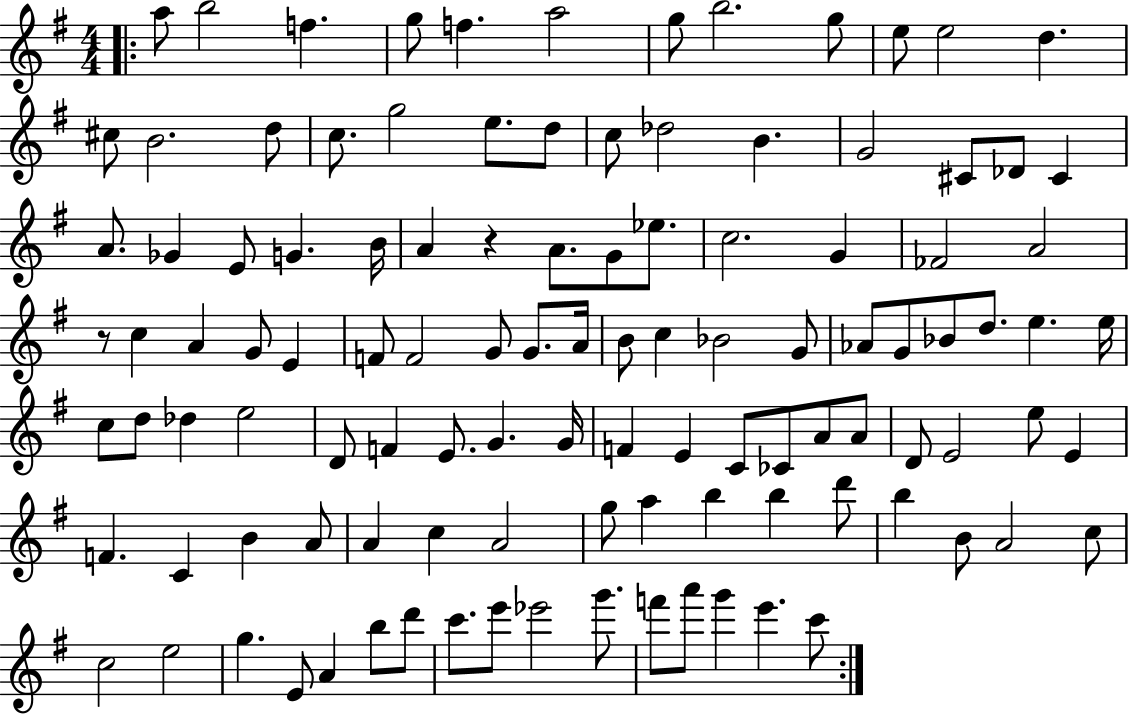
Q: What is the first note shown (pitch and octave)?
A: A5